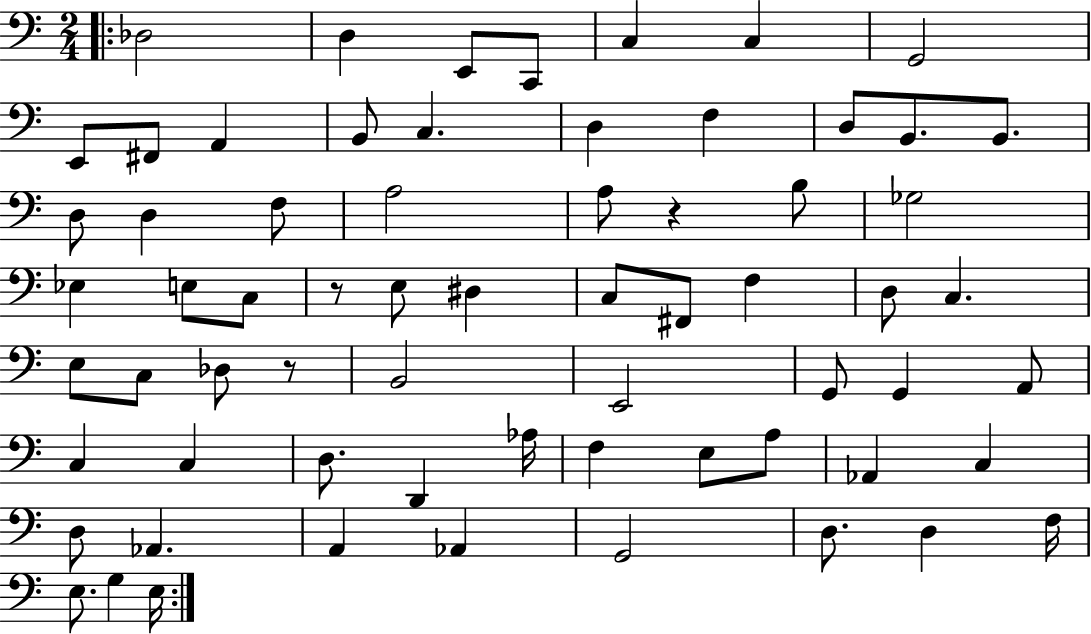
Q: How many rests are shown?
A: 3